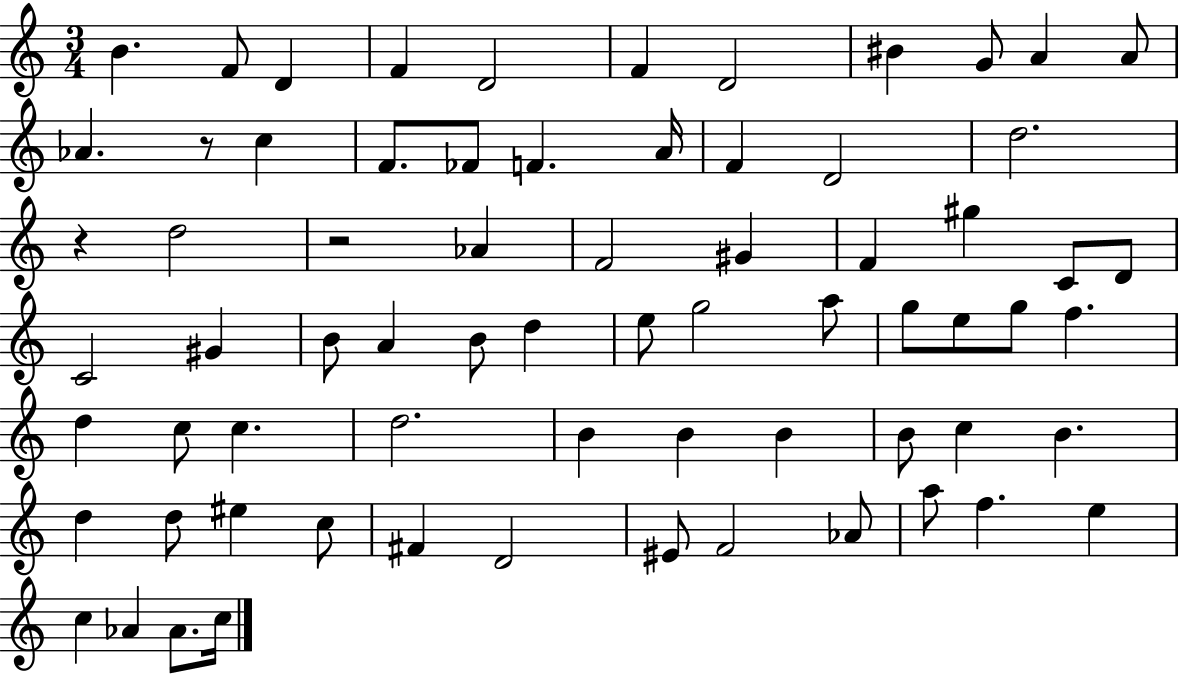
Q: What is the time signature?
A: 3/4